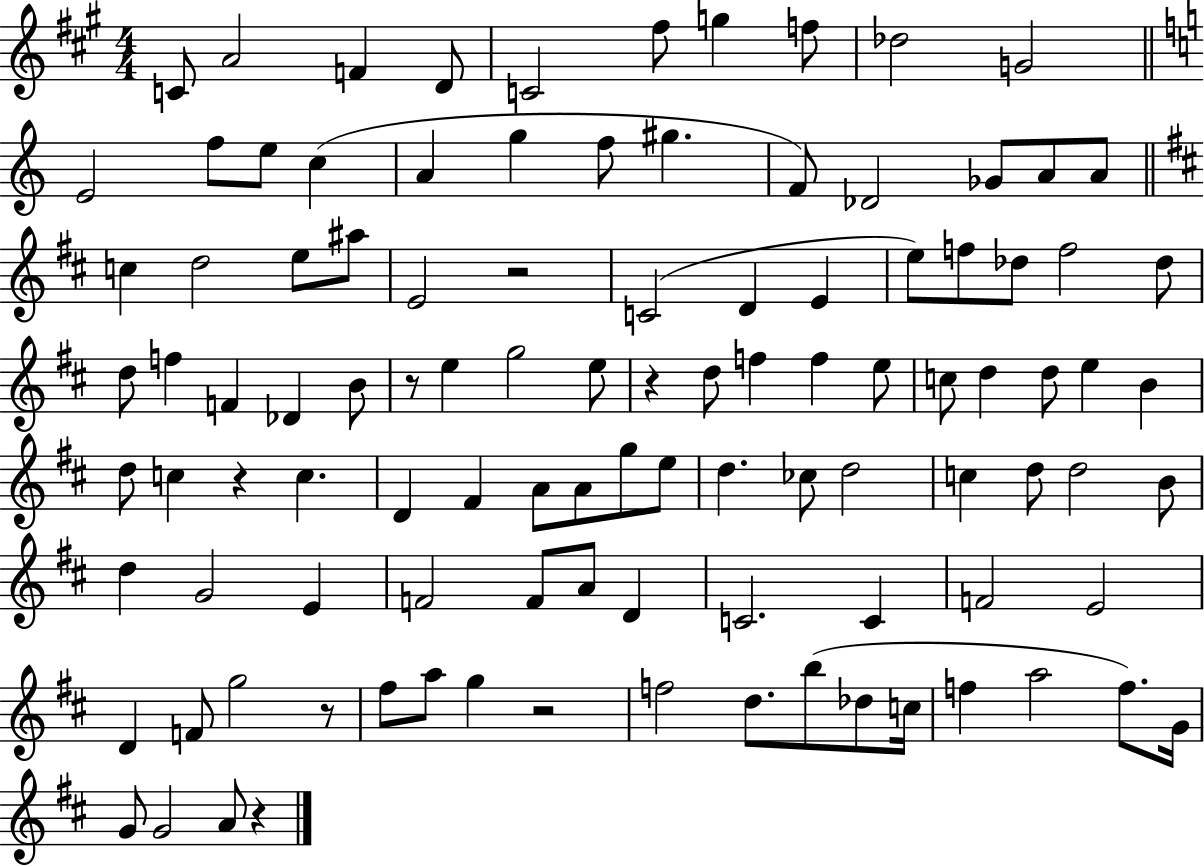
{
  \clef treble
  \numericTimeSignature
  \time 4/4
  \key a \major
  c'8 a'2 f'4 d'8 | c'2 fis''8 g''4 f''8 | des''2 g'2 | \bar "||" \break \key a \minor e'2 f''8 e''8 c''4( | a'4 g''4 f''8 gis''4. | f'8) des'2 ges'8 a'8 a'8 | \bar "||" \break \key b \minor c''4 d''2 e''8 ais''8 | e'2 r2 | c'2( d'4 e'4 | e''8) f''8 des''8 f''2 des''8 | \break d''8 f''4 f'4 des'4 b'8 | r8 e''4 g''2 e''8 | r4 d''8 f''4 f''4 e''8 | c''8 d''4 d''8 e''4 b'4 | \break d''8 c''4 r4 c''4. | d'4 fis'4 a'8 a'8 g''8 e''8 | d''4. ces''8 d''2 | c''4 d''8 d''2 b'8 | \break d''4 g'2 e'4 | f'2 f'8 a'8 d'4 | c'2. c'4 | f'2 e'2 | \break d'4 f'8 g''2 r8 | fis''8 a''8 g''4 r2 | f''2 d''8. b''8( des''8 c''16 | f''4 a''2 f''8.) g'16 | \break g'8 g'2 a'8 r4 | \bar "|."
}